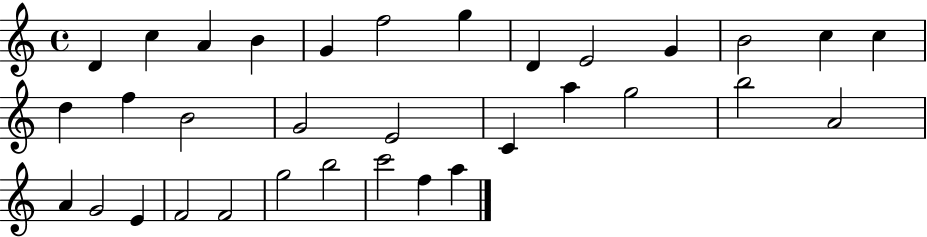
{
  \clef treble
  \time 4/4
  \defaultTimeSignature
  \key c \major
  d'4 c''4 a'4 b'4 | g'4 f''2 g''4 | d'4 e'2 g'4 | b'2 c''4 c''4 | \break d''4 f''4 b'2 | g'2 e'2 | c'4 a''4 g''2 | b''2 a'2 | \break a'4 g'2 e'4 | f'2 f'2 | g''2 b''2 | c'''2 f''4 a''4 | \break \bar "|."
}